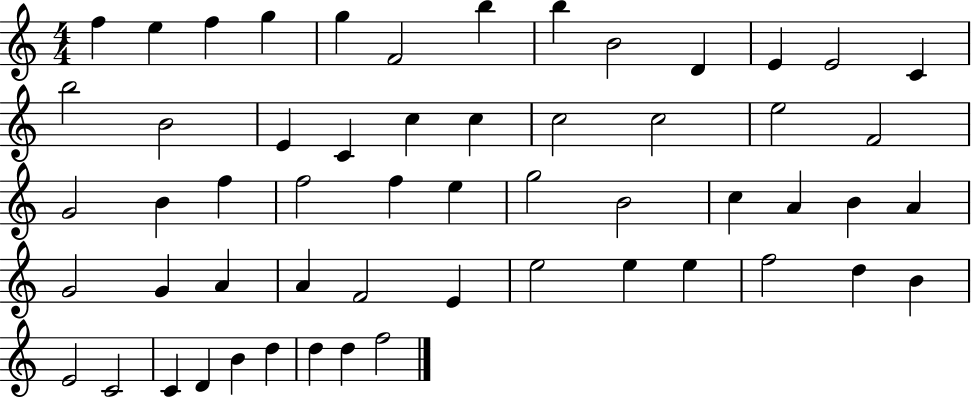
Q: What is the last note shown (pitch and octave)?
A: F5